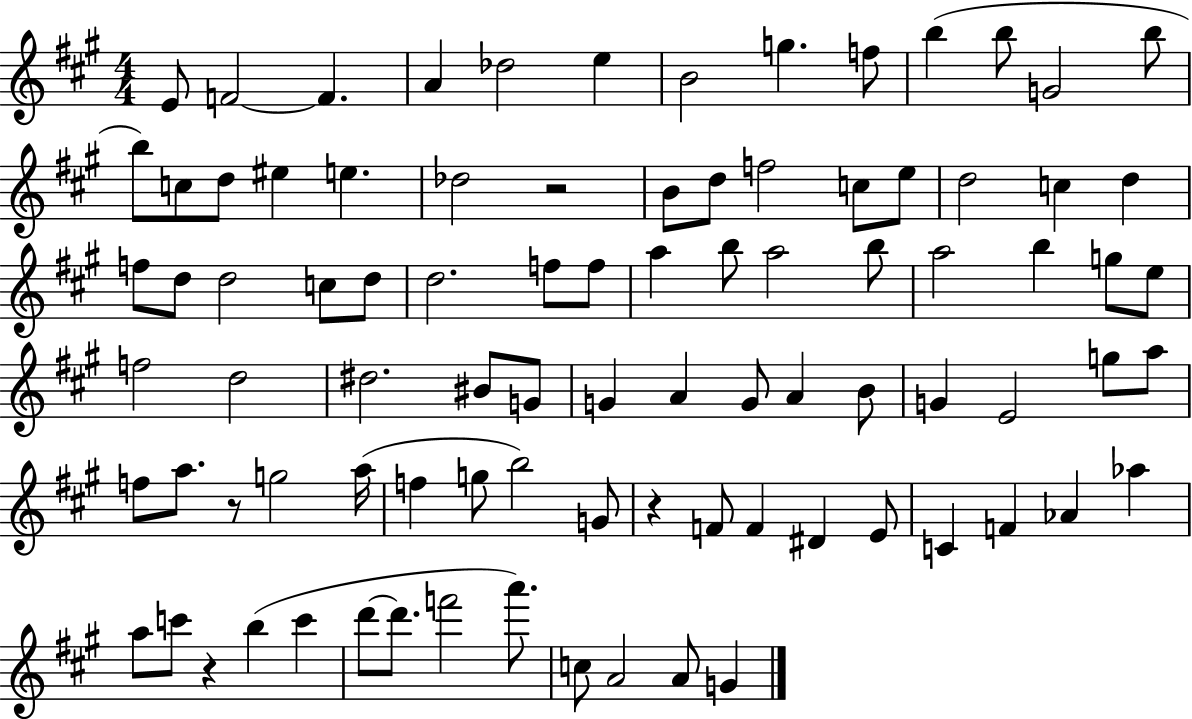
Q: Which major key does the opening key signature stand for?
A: A major